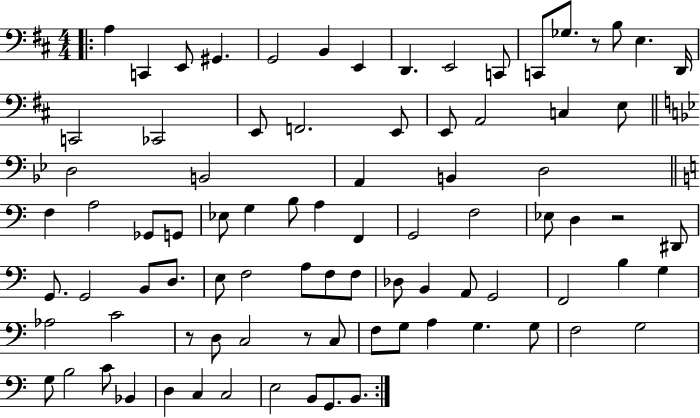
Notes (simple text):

A3/q C2/q E2/e G#2/q. G2/h B2/q E2/q D2/q. E2/h C2/e C2/e Gb3/e. R/e B3/e E3/q. D2/s C2/h Cb2/h E2/e F2/h. E2/e E2/e A2/h C3/q E3/e D3/h B2/h A2/q B2/q D3/h F3/q A3/h Gb2/e G2/e Eb3/e G3/q B3/e A3/q F2/q G2/h F3/h Eb3/e D3/q R/h D#2/e G2/e. G2/h B2/e D3/e. E3/e F3/h A3/e F3/e F3/e Db3/e B2/q A2/e G2/h F2/h B3/q G3/q Ab3/h C4/h R/e D3/e C3/h R/e C3/e F3/e G3/e A3/q G3/q. G3/e F3/h G3/h G3/e B3/h C4/e Bb2/q D3/q C3/q C3/h E3/h B2/e G2/e. B2/e.